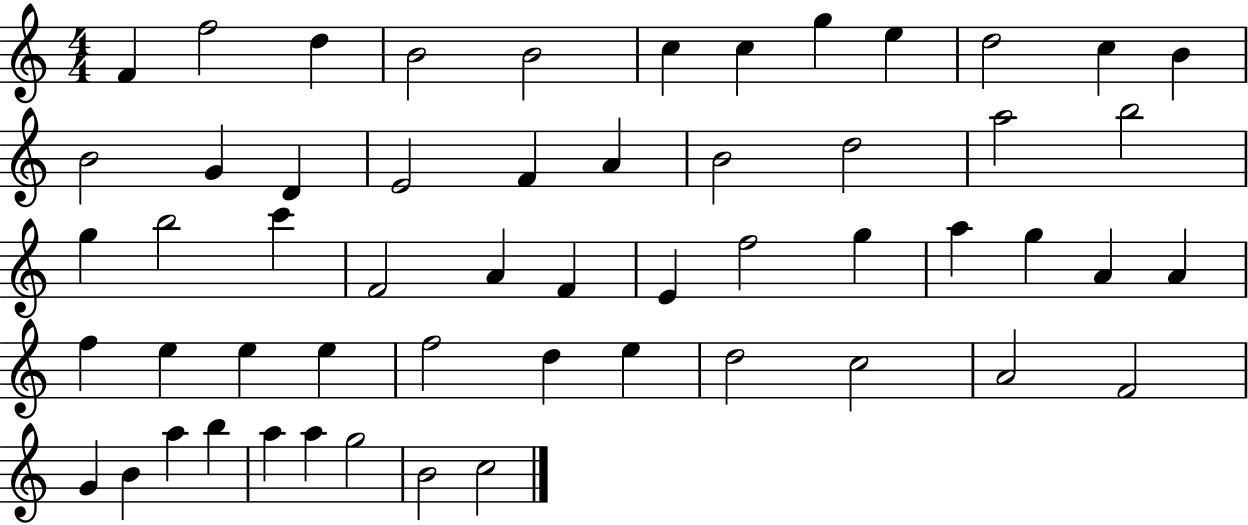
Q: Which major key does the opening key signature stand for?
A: C major